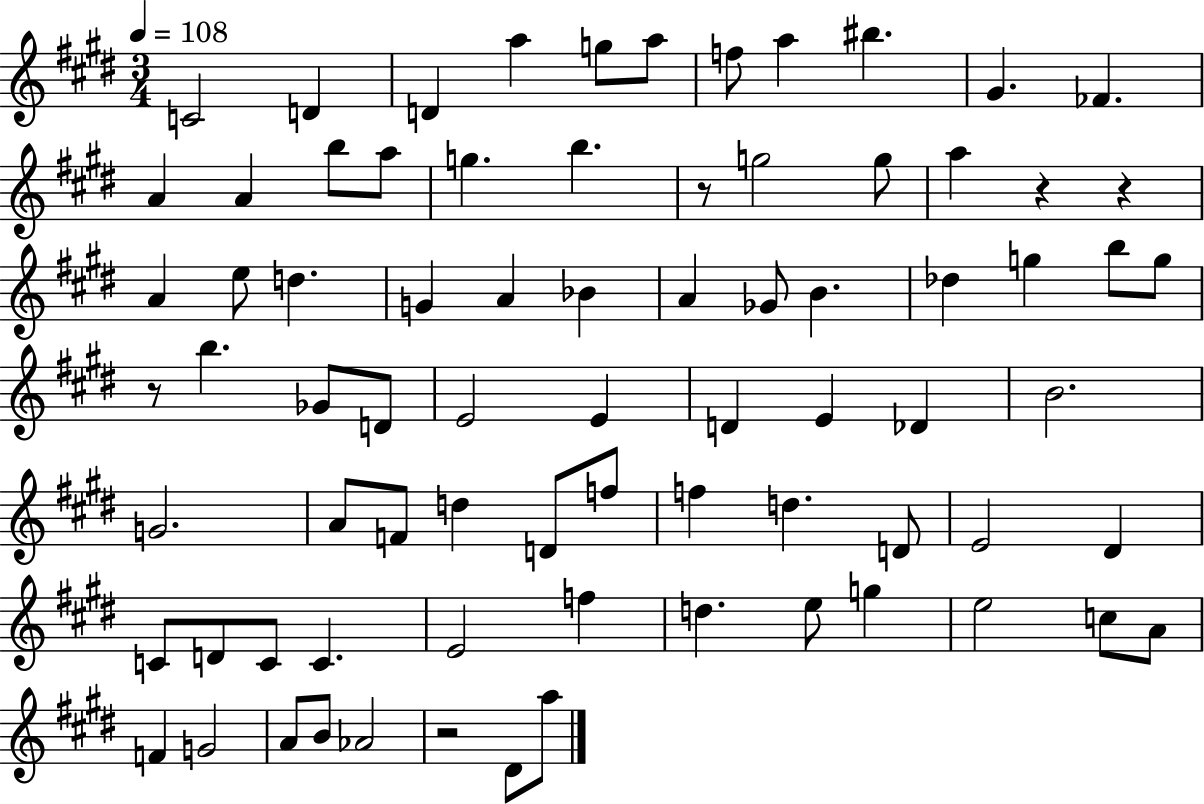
C4/h D4/q D4/q A5/q G5/e A5/e F5/e A5/q B#5/q. G#4/q. Fb4/q. A4/q A4/q B5/e A5/e G5/q. B5/q. R/e G5/h G5/e A5/q R/q R/q A4/q E5/e D5/q. G4/q A4/q Bb4/q A4/q Gb4/e B4/q. Db5/q G5/q B5/e G5/e R/e B5/q. Gb4/e D4/e E4/h E4/q D4/q E4/q Db4/q B4/h. G4/h. A4/e F4/e D5/q D4/e F5/e F5/q D5/q. D4/e E4/h D#4/q C4/e D4/e C4/e C4/q. E4/h F5/q D5/q. E5/e G5/q E5/h C5/e A4/e F4/q G4/h A4/e B4/e Ab4/h R/h D#4/e A5/e